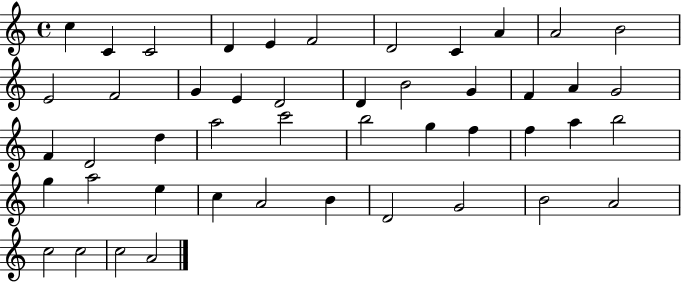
{
  \clef treble
  \time 4/4
  \defaultTimeSignature
  \key c \major
  c''4 c'4 c'2 | d'4 e'4 f'2 | d'2 c'4 a'4 | a'2 b'2 | \break e'2 f'2 | g'4 e'4 d'2 | d'4 b'2 g'4 | f'4 a'4 g'2 | \break f'4 d'2 d''4 | a''2 c'''2 | b''2 g''4 f''4 | f''4 a''4 b''2 | \break g''4 a''2 e''4 | c''4 a'2 b'4 | d'2 g'2 | b'2 a'2 | \break c''2 c''2 | c''2 a'2 | \bar "|."
}